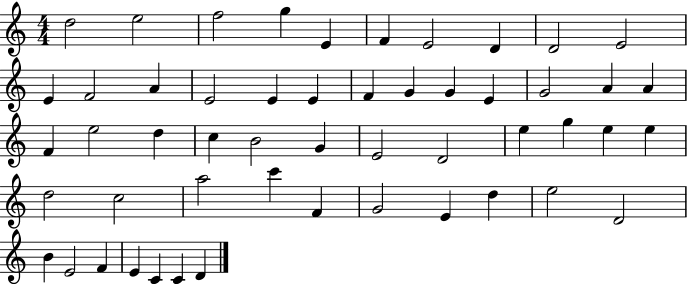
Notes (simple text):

D5/h E5/h F5/h G5/q E4/q F4/q E4/h D4/q D4/h E4/h E4/q F4/h A4/q E4/h E4/q E4/q F4/q G4/q G4/q E4/q G4/h A4/q A4/q F4/q E5/h D5/q C5/q B4/h G4/q E4/h D4/h E5/q G5/q E5/q E5/q D5/h C5/h A5/h C6/q F4/q G4/h E4/q D5/q E5/h D4/h B4/q E4/h F4/q E4/q C4/q C4/q D4/q